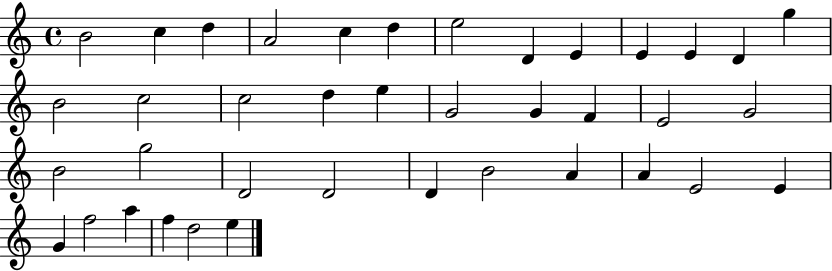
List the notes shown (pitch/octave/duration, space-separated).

B4/h C5/q D5/q A4/h C5/q D5/q E5/h D4/q E4/q E4/q E4/q D4/q G5/q B4/h C5/h C5/h D5/q E5/q G4/h G4/q F4/q E4/h G4/h B4/h G5/h D4/h D4/h D4/q B4/h A4/q A4/q E4/h E4/q G4/q F5/h A5/q F5/q D5/h E5/q